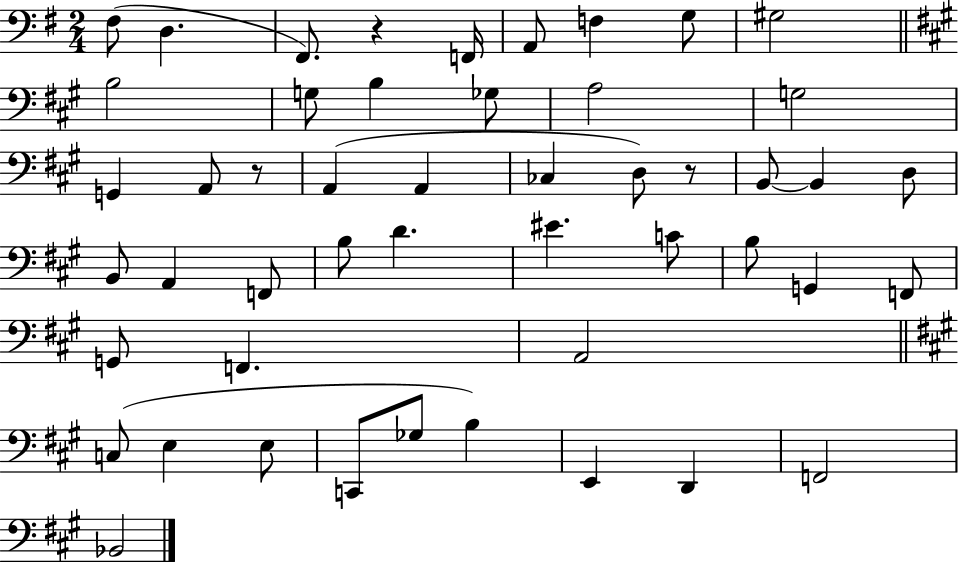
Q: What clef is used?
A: bass